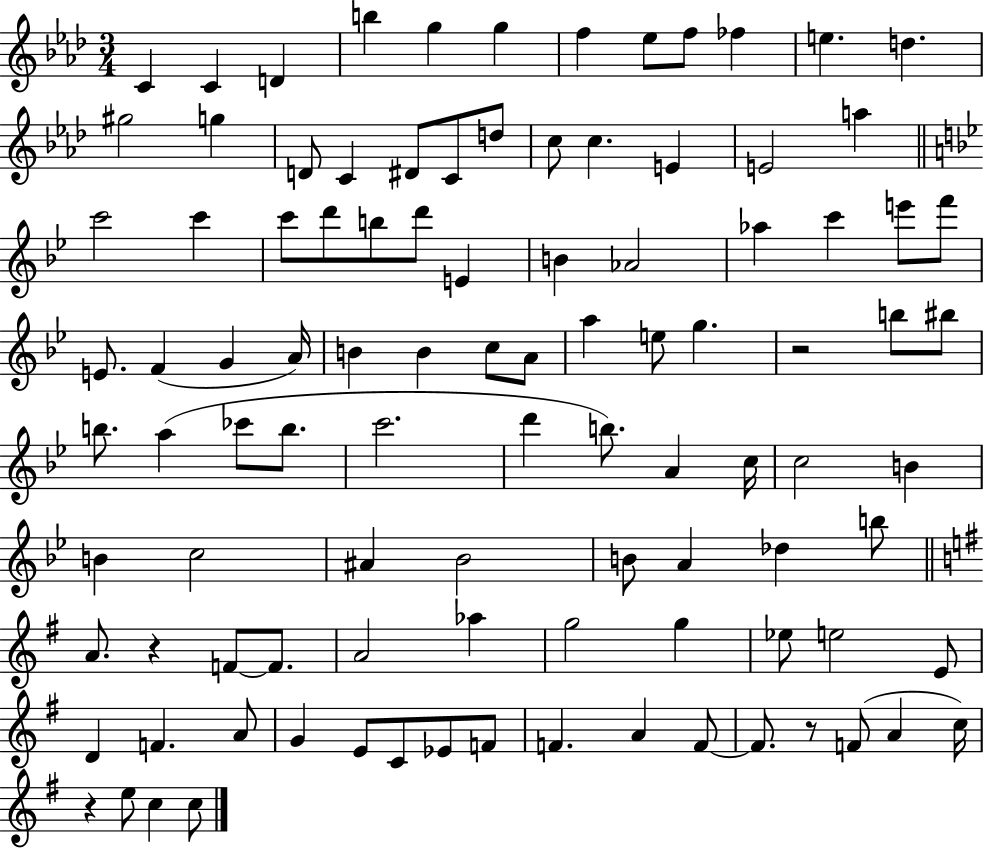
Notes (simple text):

C4/q C4/q D4/q B5/q G5/q G5/q F5/q Eb5/e F5/e Fb5/q E5/q. D5/q. G#5/h G5/q D4/e C4/q D#4/e C4/e D5/e C5/e C5/q. E4/q E4/h A5/q C6/h C6/q C6/e D6/e B5/e D6/e E4/q B4/q Ab4/h Ab5/q C6/q E6/e F6/e E4/e. F4/q G4/q A4/s B4/q B4/q C5/e A4/e A5/q E5/e G5/q. R/h B5/e B#5/e B5/e. A5/q Cb6/e B5/e. C6/h. D6/q B5/e. A4/q C5/s C5/h B4/q B4/q C5/h A#4/q Bb4/h B4/e A4/q Db5/q B5/e A4/e. R/q F4/e F4/e. A4/h Ab5/q G5/h G5/q Eb5/e E5/h E4/e D4/q F4/q. A4/e G4/q E4/e C4/e Eb4/e F4/e F4/q. A4/q F4/e F4/e. R/e F4/e A4/q C5/s R/q E5/e C5/q C5/e